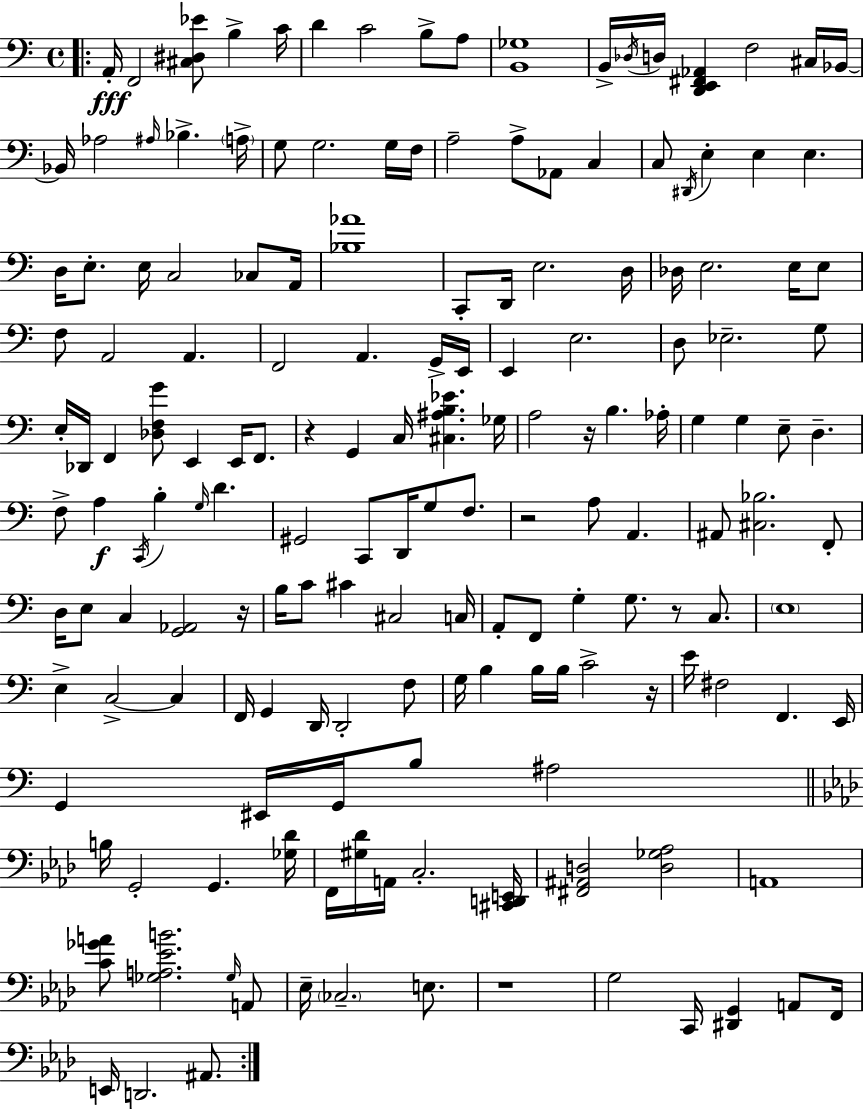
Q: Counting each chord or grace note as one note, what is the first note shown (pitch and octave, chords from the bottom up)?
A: A2